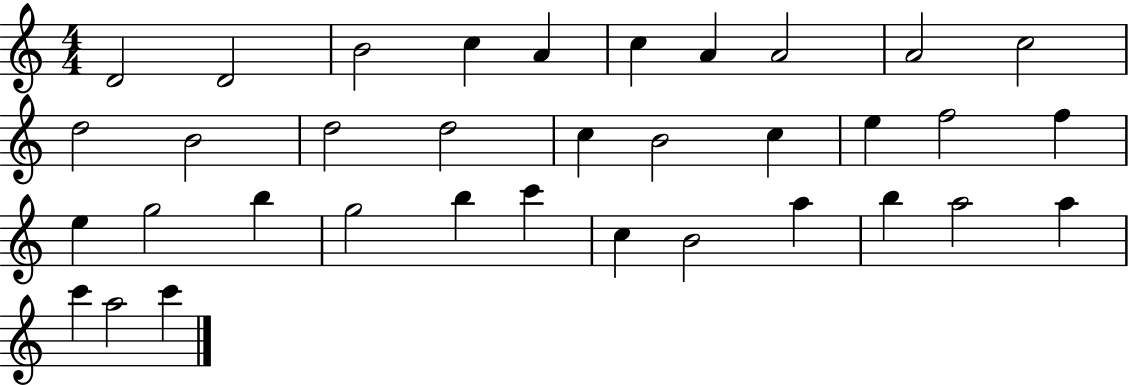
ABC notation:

X:1
T:
M:4/4
L:1/8
K:C
D4 D4 | B4 c2 A2 | c2 A2 A4 | A4 c4 |
d4 B4 | d4 d4 | c2 B4 c2 | e2 f4 f2 |
e2 g4 b2 | g4 b2 c'2 | c2 B4 a2 | b2 a4 a2 |
c'2 a4 c'2 |]